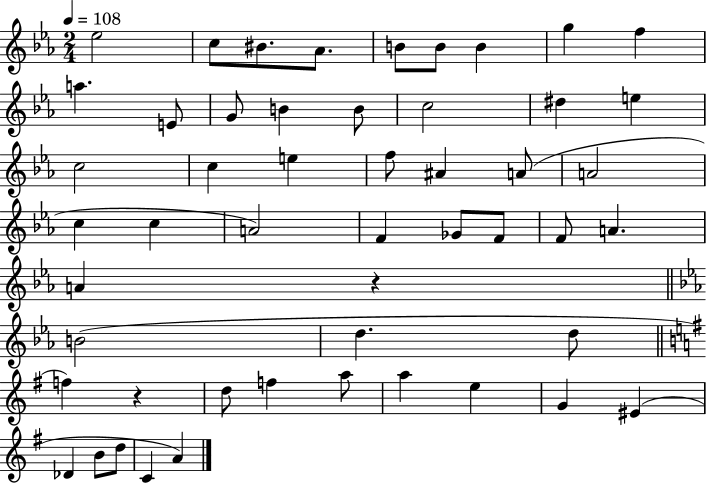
Eb5/h C5/e B#4/e. Ab4/e. B4/e B4/e B4/q G5/q F5/q A5/q. E4/e G4/e B4/q B4/e C5/h D#5/q E5/q C5/h C5/q E5/q F5/e A#4/q A4/e A4/h C5/q C5/q A4/h F4/q Gb4/e F4/e F4/e A4/q. A4/q R/q B4/h D5/q. D5/e F5/q R/q D5/e F5/q A5/e A5/q E5/q G4/q E#4/q Db4/q B4/e D5/e C4/q A4/q